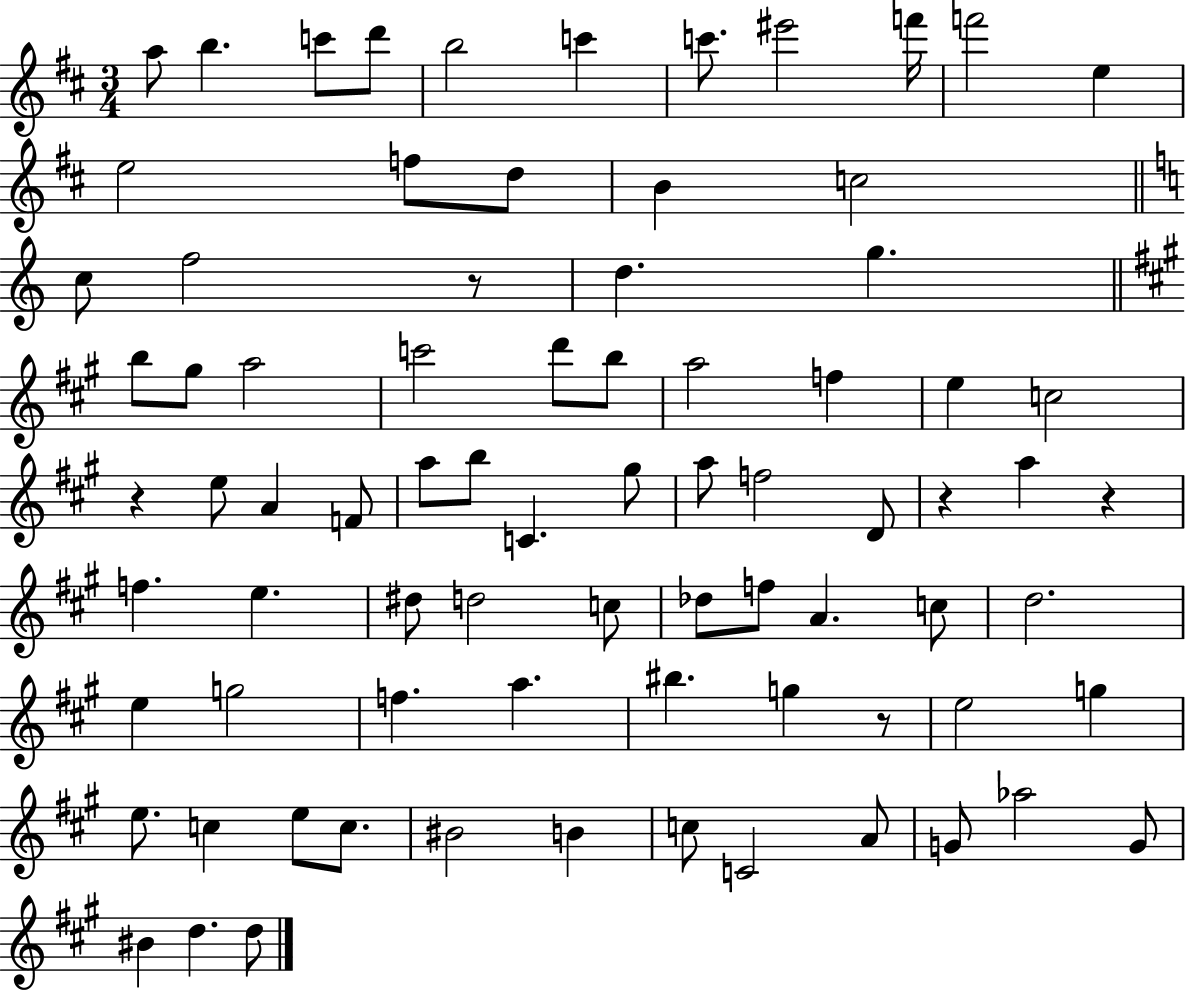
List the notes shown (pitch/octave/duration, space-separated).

A5/e B5/q. C6/e D6/e B5/h C6/q C6/e. E#6/h F6/s F6/h E5/q E5/h F5/e D5/e B4/q C5/h C5/e F5/h R/e D5/q. G5/q. B5/e G#5/e A5/h C6/h D6/e B5/e A5/h F5/q E5/q C5/h R/q E5/e A4/q F4/e A5/e B5/e C4/q. G#5/e A5/e F5/h D4/e R/q A5/q R/q F5/q. E5/q. D#5/e D5/h C5/e Db5/e F5/e A4/q. C5/e D5/h. E5/q G5/h F5/q. A5/q. B#5/q. G5/q R/e E5/h G5/q E5/e. C5/q E5/e C5/e. B#4/h B4/q C5/e C4/h A4/e G4/e Ab5/h G4/e B#4/q D5/q. D5/e